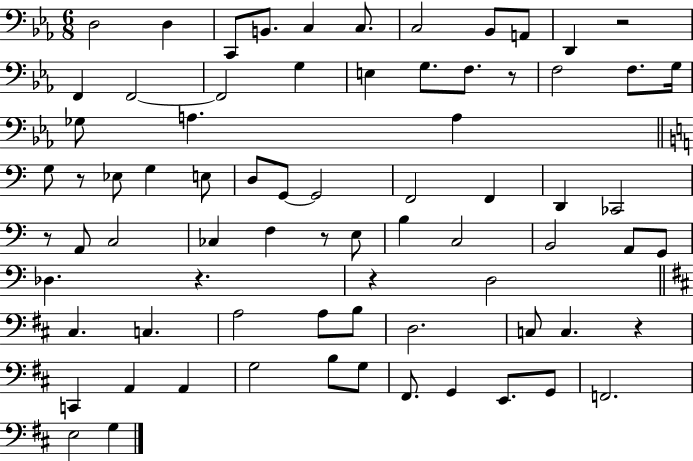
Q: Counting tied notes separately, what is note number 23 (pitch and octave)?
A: A3